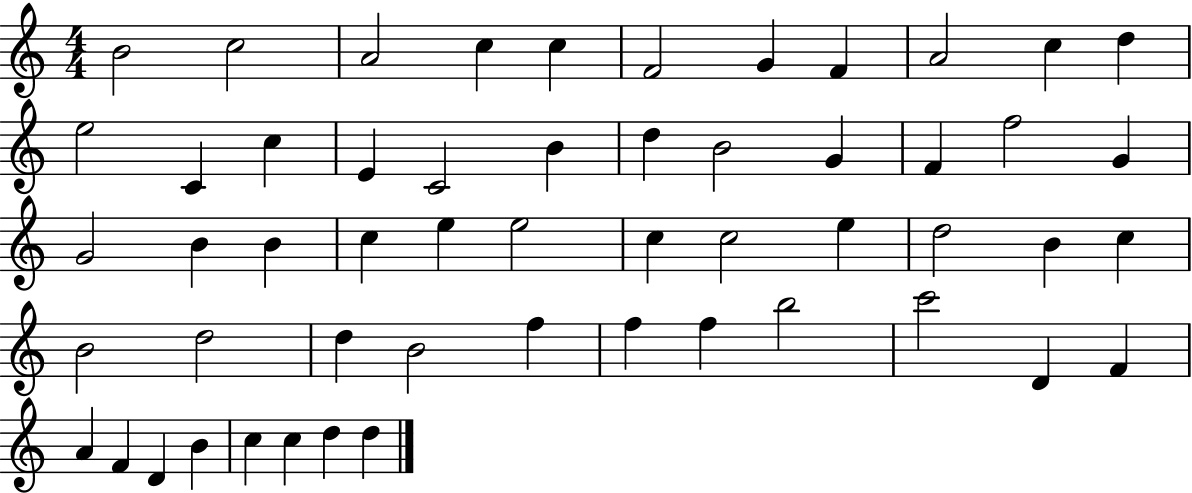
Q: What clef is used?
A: treble